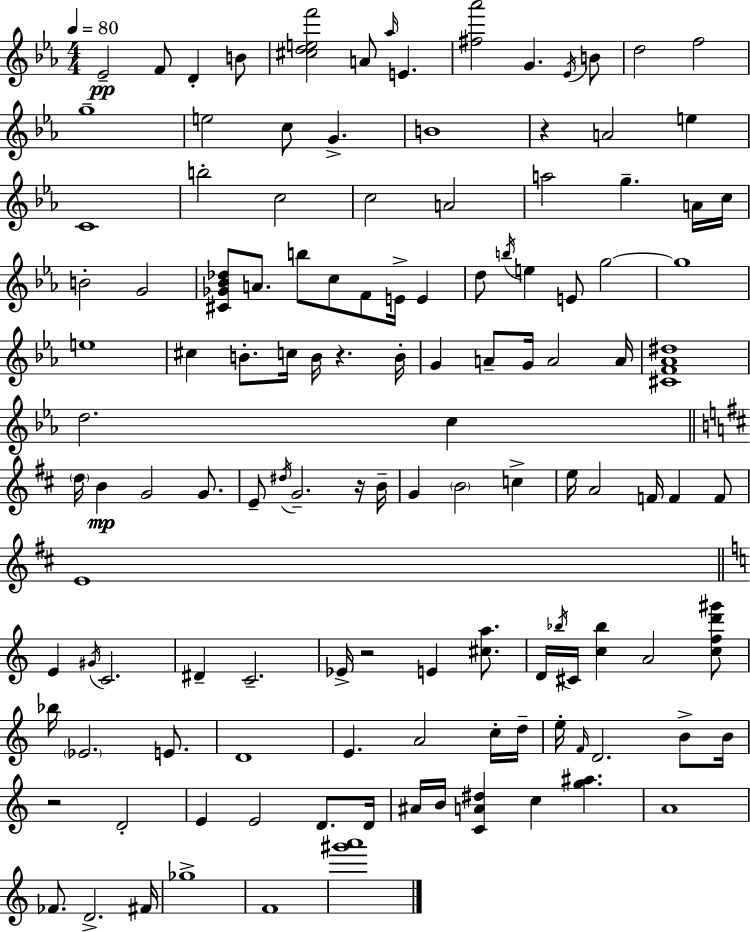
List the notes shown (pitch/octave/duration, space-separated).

Eb4/h F4/e D4/q B4/e [C#5,D5,E5,F6]/h A4/e {Ab5/s} E4/q. [F#5,Ab6]/h G4/q. {Eb4/s} B4/e D5/h F5/h G5/w E5/h C5/e G4/q. B4/w R/q A4/h E5/q C4/w B5/h C5/h C5/h A4/h A5/h G5/q. A4/s C5/s B4/h G4/h [C#4,Gb4,Bb4,Db5]/e A4/e. B5/e C5/e F4/e E4/s E4/q D5/e {B5/s} E5/q E4/e G5/h G5/w E5/w C#5/q B4/e. C5/s B4/s R/q. B4/s G4/q A4/e G4/s A4/h A4/s [C#4,F4,Ab4,D#5]/w D5/h. C5/q D5/s B4/q G4/h G4/e. E4/e {D#5/s} G4/h. R/s B4/s G4/q B4/h C5/q E5/s A4/h F4/s F4/q F4/e E4/w E4/q {G#4/s} C4/h. D#4/q C4/h. Eb4/s R/h E4/q [C#5,A5]/e. D4/s {Bb5/s} C#4/s [C5,Bb5]/q A4/h [C5,F5,D6,G#6]/e Bb5/s Eb4/h. E4/e. D4/w E4/q. A4/h C5/s D5/s E5/s {F4/s} D4/h. B4/e B4/s R/h D4/h E4/q E4/h D4/e. D4/s A#4/s B4/s [C4,A4,D#5]/q C5/q [G5,A#5]/q. A4/w Fb4/e. D4/h. F#4/s Gb5/w F4/w [G#6,A6]/w